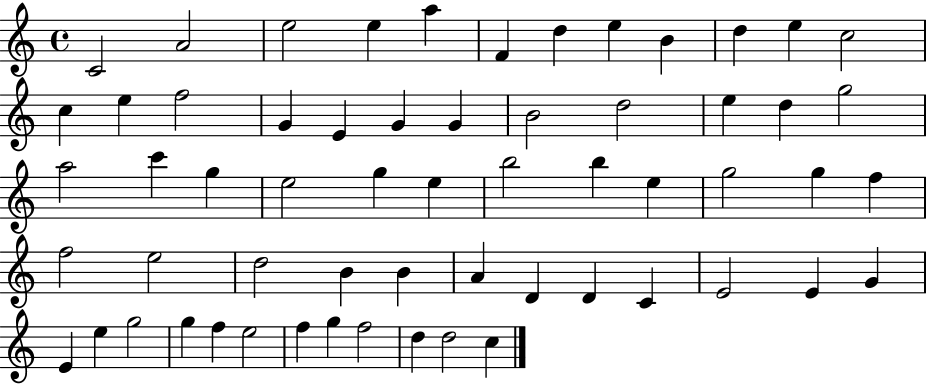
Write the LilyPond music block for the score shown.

{
  \clef treble
  \time 4/4
  \defaultTimeSignature
  \key c \major
  c'2 a'2 | e''2 e''4 a''4 | f'4 d''4 e''4 b'4 | d''4 e''4 c''2 | \break c''4 e''4 f''2 | g'4 e'4 g'4 g'4 | b'2 d''2 | e''4 d''4 g''2 | \break a''2 c'''4 g''4 | e''2 g''4 e''4 | b''2 b''4 e''4 | g''2 g''4 f''4 | \break f''2 e''2 | d''2 b'4 b'4 | a'4 d'4 d'4 c'4 | e'2 e'4 g'4 | \break e'4 e''4 g''2 | g''4 f''4 e''2 | f''4 g''4 f''2 | d''4 d''2 c''4 | \break \bar "|."
}